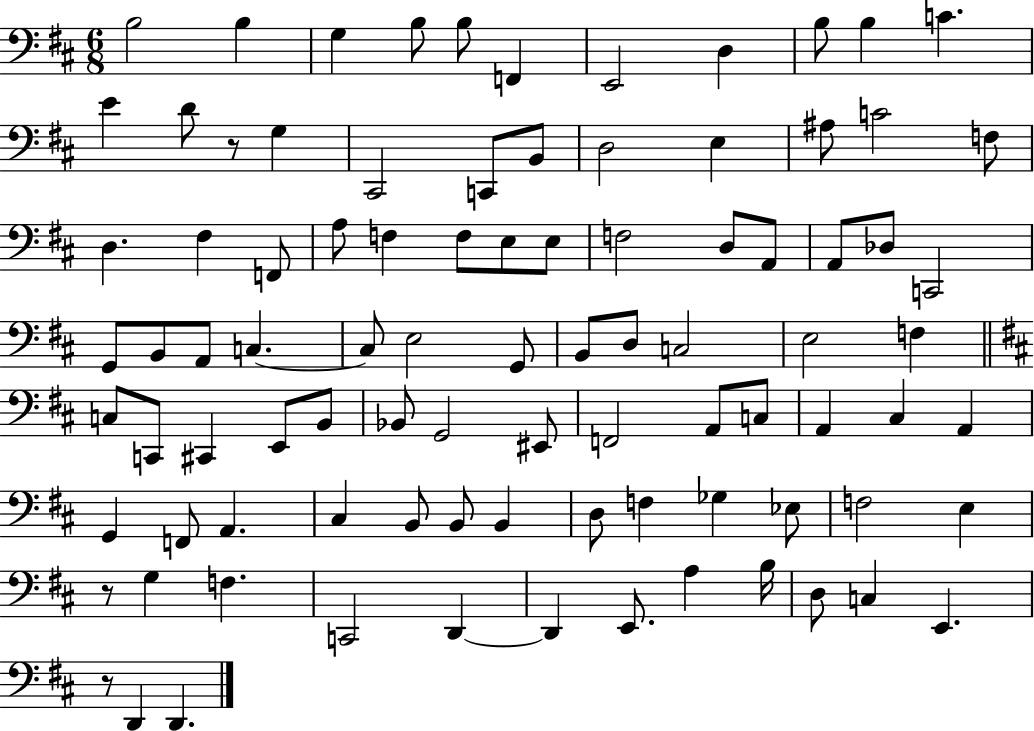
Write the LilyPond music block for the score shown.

{
  \clef bass
  \numericTimeSignature
  \time 6/8
  \key d \major
  b2 b4 | g4 b8 b8 f,4 | e,2 d4 | b8 b4 c'4. | \break e'4 d'8 r8 g4 | cis,2 c,8 b,8 | d2 e4 | ais8 c'2 f8 | \break d4. fis4 f,8 | a8 f4 f8 e8 e8 | f2 d8 a,8 | a,8 des8 c,2 | \break g,8 b,8 a,8 c4.~ | c8 e2 g,8 | b,8 d8 c2 | e2 f4 | \break \bar "||" \break \key b \minor c8 c,8 cis,4 e,8 b,8 | bes,8 g,2 eis,8 | f,2 a,8 c8 | a,4 cis4 a,4 | \break g,4 f,8 a,4. | cis4 b,8 b,8 b,4 | d8 f4 ges4 ees8 | f2 e4 | \break r8 g4 f4. | c,2 d,4~ | d,4 e,8. a4 b16 | d8 c4 e,4. | \break r8 d,4 d,4. | \bar "|."
}